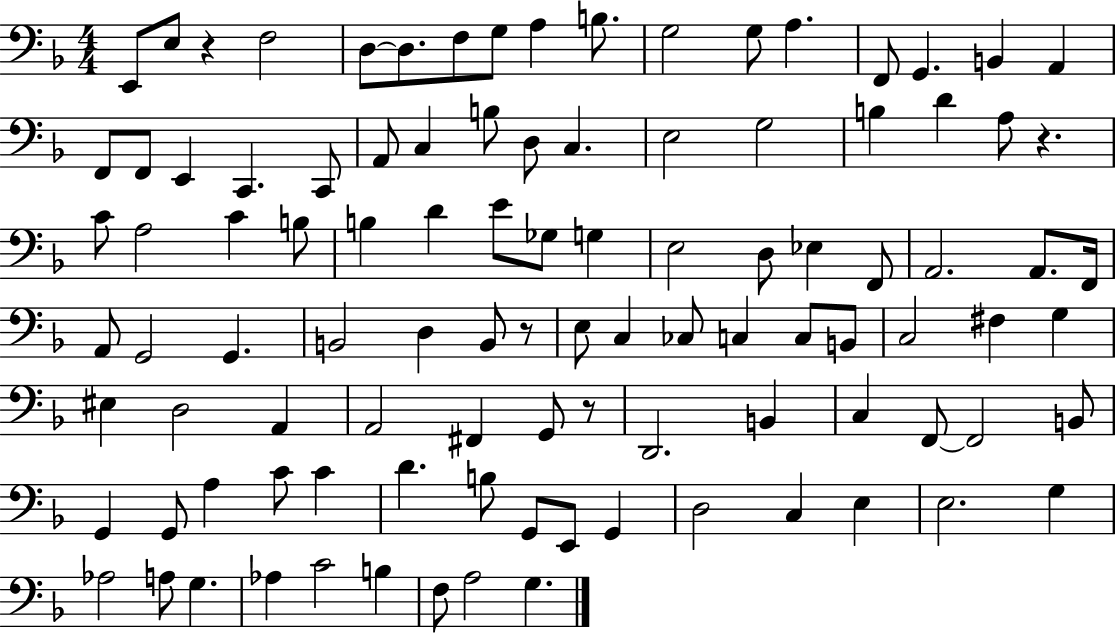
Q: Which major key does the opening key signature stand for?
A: F major